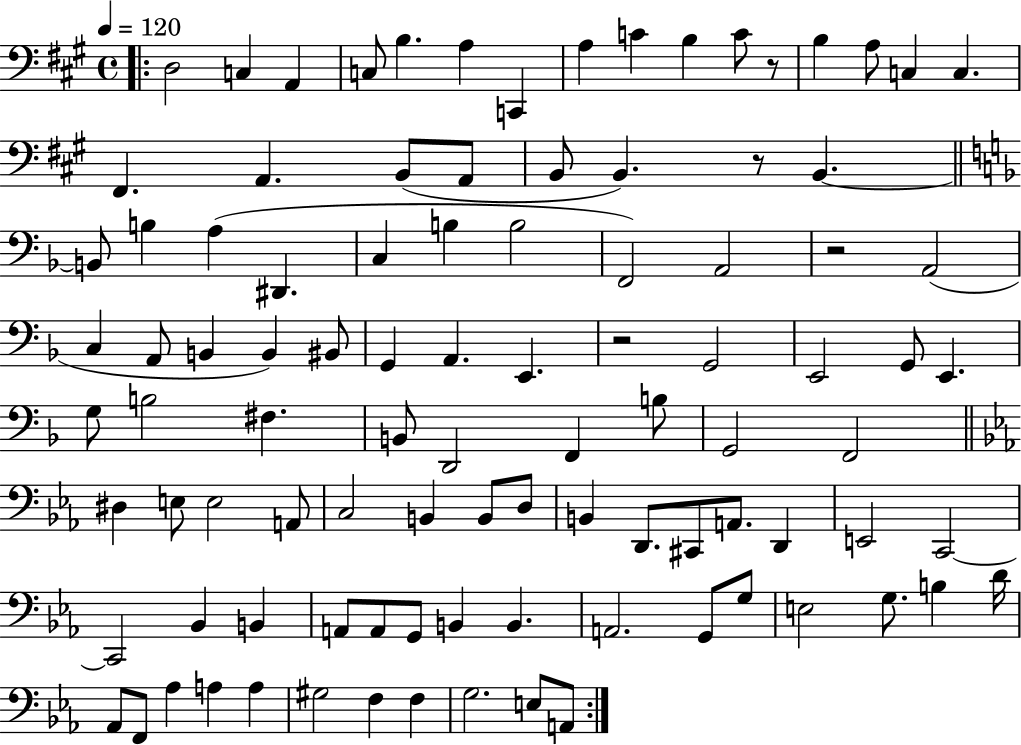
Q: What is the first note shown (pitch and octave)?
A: D3